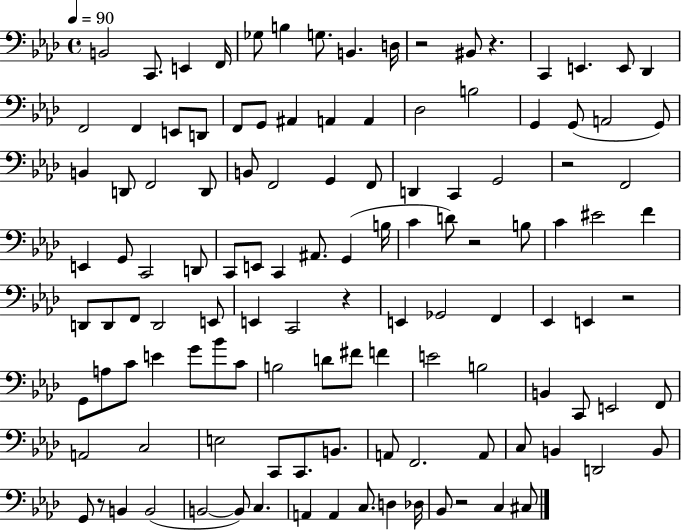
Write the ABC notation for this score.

X:1
T:
M:C
L:1/8
Q:1/4=90
K:Ab clef=bass
=B,,4 C,,3/2 =E,,2 F,,/2 | _G, =B,2 =G,3/2 =B,,3 =D,/2 | z4 ^B,, z3 | C,,2 =E,,3 =E,, D,,2 |
F,,4 F,,2 =E,, =D,, | F,, G,, ^A,,2 =A,,2 =A,,2 | D,4 =B,4 | G,,2 (G,, =A,,4 G,,) |
=B,,2 =D,, F,,4 =D,, | =B,, F,,4 G,,2 F,, | =D,,2 C,,2 G,,4 | z4 F,,4 |
=E,,2 G,, C,,4 =D,, | C,, =E,, C,,2 ^A,,3/2 (G,,2 =B,/2 | C2 =D) z4 =B, | C2 ^E4 F2 |
=D,, =D,, F,, =D,,4 =E,, | =E,,2 C,,4 z2 | =E,,2 _G,,4 F,,2 | E,,2 =E,,2 z4 |
G,, =A, C =E2 G B C | =B,4 =D ^F =F2 | =E4 =B,4 | =B,,2 C,, =E,,4 F,, |
=A,,4 C,4 | =E,4 C,, C,,3/2 =B,,3/2 | =A,, F,,6 =A,, | C, =B,,2 =D,,4 =B,, |
G,, z =B,,2 (=B,,4 | =B,,4- =B,,) C,3 | =A,,2 =A,,2 C,3/2 =D,2 _D,/2 | B,, z4 C,2 ^C, |]